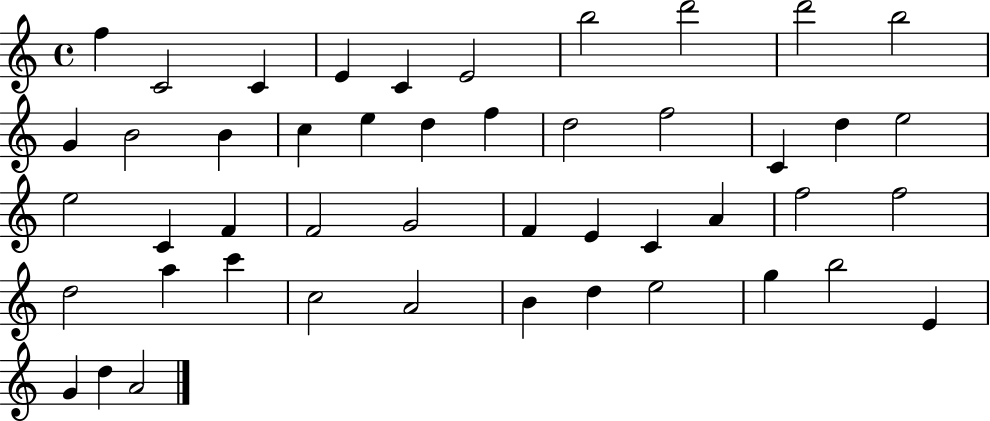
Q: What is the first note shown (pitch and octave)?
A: F5